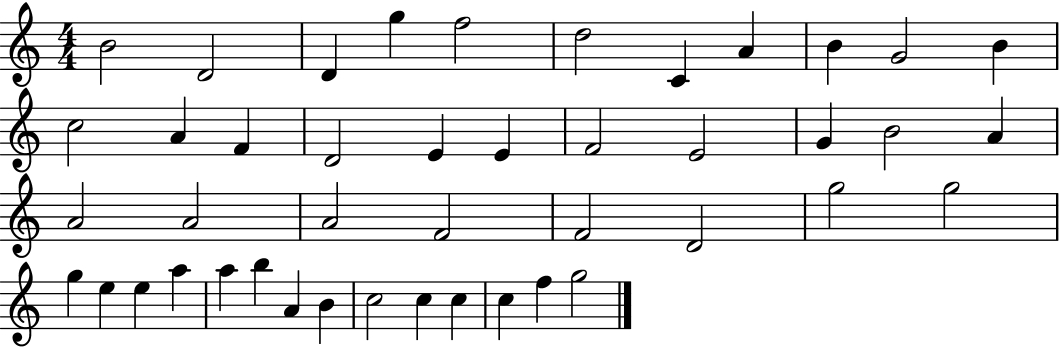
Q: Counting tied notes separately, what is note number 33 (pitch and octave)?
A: E5